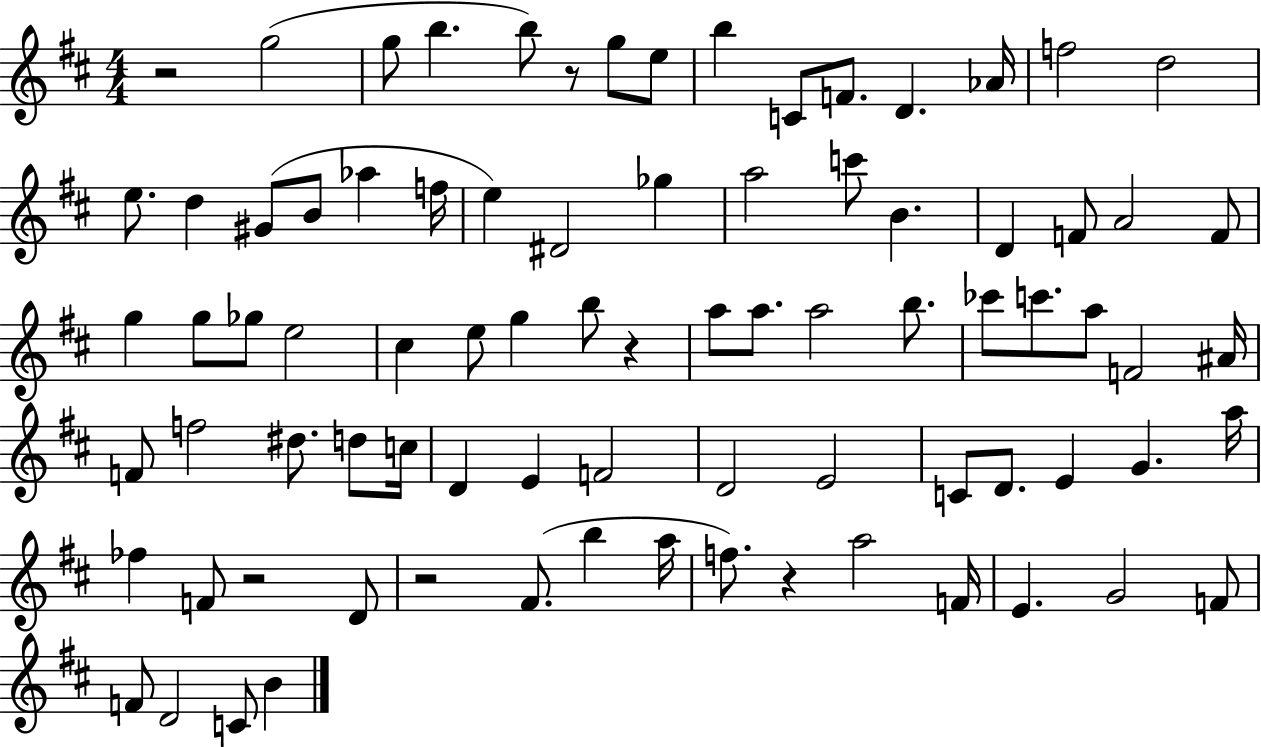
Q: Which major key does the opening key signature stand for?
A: D major